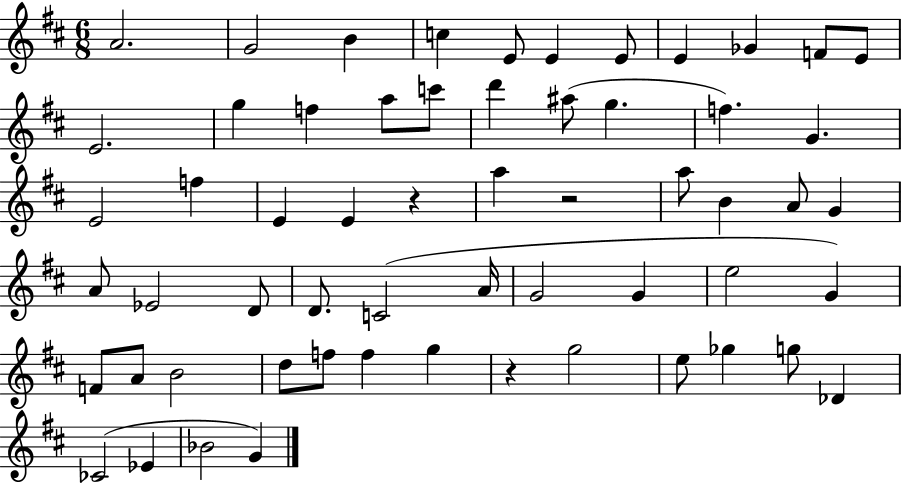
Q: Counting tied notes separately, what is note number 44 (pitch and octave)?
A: D5